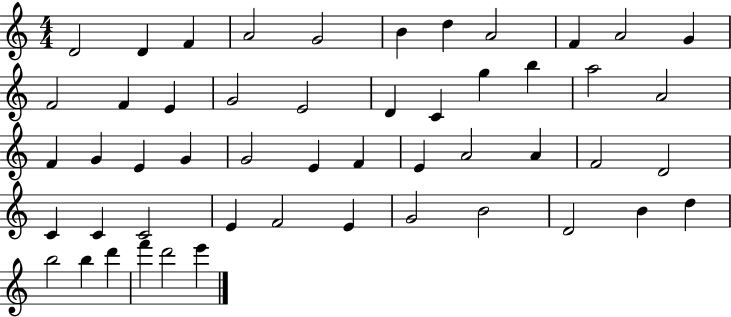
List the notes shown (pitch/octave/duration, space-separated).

D4/h D4/q F4/q A4/h G4/h B4/q D5/q A4/h F4/q A4/h G4/q F4/h F4/q E4/q G4/h E4/h D4/q C4/q G5/q B5/q A5/h A4/h F4/q G4/q E4/q G4/q G4/h E4/q F4/q E4/q A4/h A4/q F4/h D4/h C4/q C4/q C4/h E4/q F4/h E4/q G4/h B4/h D4/h B4/q D5/q B5/h B5/q D6/q F6/q D6/h E6/q